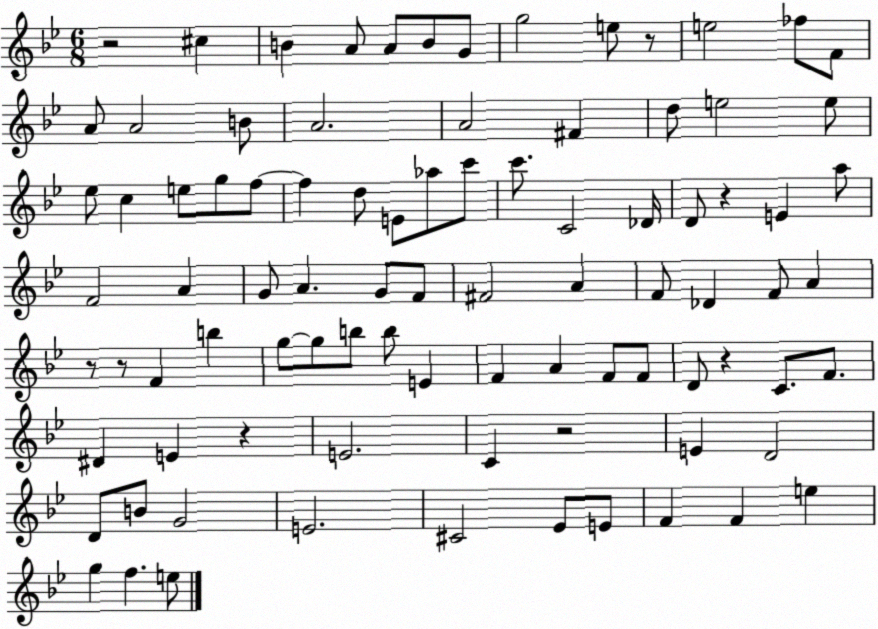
X:1
T:
M:6/8
L:1/8
K:Bb
z4 ^c2 | =B2 A A =B G | g4 =e z | =e4 _f =F |
A A4 =B | A6 | A4 ^F2 | d =e4 =e |
e c2 =e g f- | f2 d =E _a c' | c'3/2 C4 _D/2 | D z2 =E2 a |
F4 A2 | G A3 G F | ^F4 A2 | F _D2 F A2 |
z z F2 =b2 | g- g =b =b =E2 | F2 A2 F F | D z2 C3/2 F3/2 |
^D2 =E2 z2 | =E6 | C2 z4 | =E2 D4 |
D =B G4 | =E6 | ^C4 E =E | F2 F2 =e2 |
g2 f3 =e |]